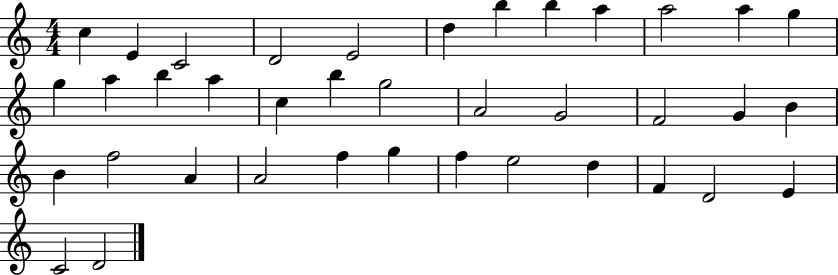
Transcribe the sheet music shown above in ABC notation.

X:1
T:
M:4/4
L:1/8
K:C
c2 E2 C4 | D4 E4 | d2 b2 b2 a2 | a4 a2 g2 |
g2 a2 b2 a2 | c2 b2 g4 | A4 G4 | F4 G2 B2 |
B2 f4 A2 | A4 f2 g2 | f2 e4 d2 | F2 D4 E2 |
C4 D4 |]